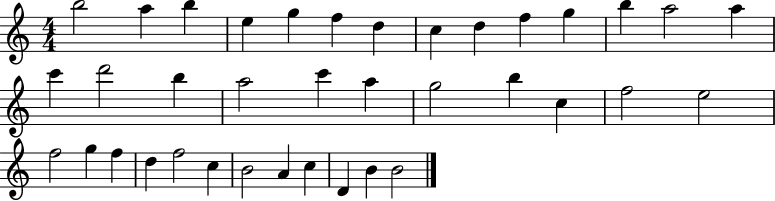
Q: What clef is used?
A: treble